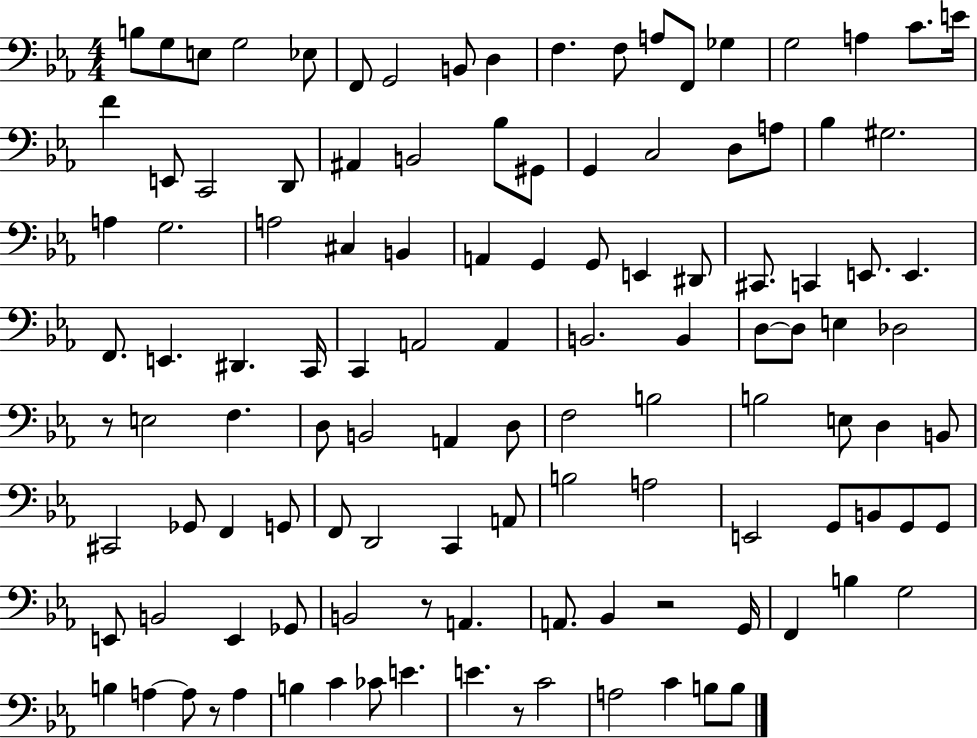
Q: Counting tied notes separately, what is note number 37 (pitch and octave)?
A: B2